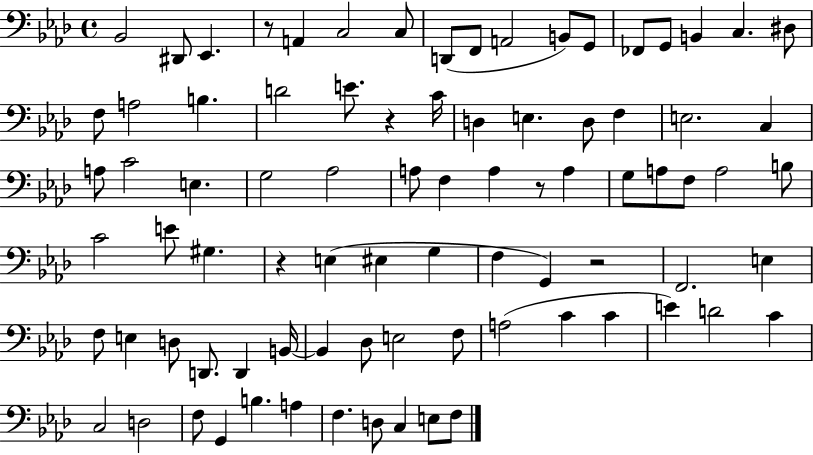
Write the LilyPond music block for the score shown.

{
  \clef bass
  \time 4/4
  \defaultTimeSignature
  \key aes \major
  bes,2 dis,8 ees,4. | r8 a,4 c2 c8 | d,8( f,8 a,2 b,8) g,8 | fes,8 g,8 b,4 c4. dis8 | \break f8 a2 b4. | d'2 e'8. r4 c'16 | d4 e4. d8 f4 | e2. c4 | \break a8 c'2 e4. | g2 aes2 | a8 f4 a4 r8 a4 | g8 a8 f8 a2 b8 | \break c'2 e'8 gis4. | r4 e4( eis4 g4 | f4 g,4) r2 | f,2. e4 | \break f8 e4 d8 d,8. d,4 b,16~ | b,4 des8 e2 f8 | a2( c'4 c'4 | e'4) d'2 c'4 | \break c2 d2 | f8 g,4 b4. a4 | f4. d8 c4 e8 f8 | \bar "|."
}